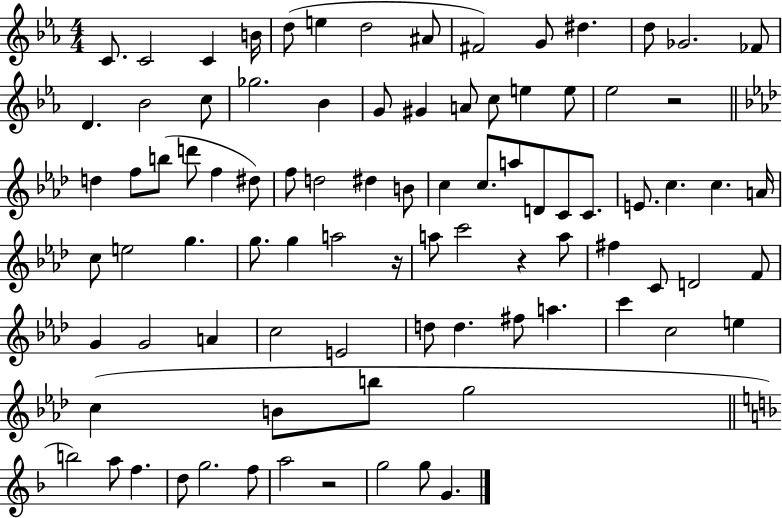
C4/e. C4/h C4/q B4/s D5/e E5/q D5/h A#4/e F#4/h G4/e D#5/q. D5/e Gb4/h. Fb4/e D4/q. Bb4/h C5/e Gb5/h. Bb4/q G4/e G#4/q A4/e C5/e E5/q E5/e Eb5/h R/h D5/q F5/e B5/e D6/e F5/q D#5/e F5/e D5/h D#5/q B4/e C5/q C5/e. A5/e D4/e C4/e C4/e. E4/e. C5/q. C5/q. A4/s C5/e E5/h G5/q. G5/e. G5/q A5/h R/s A5/e C6/h R/q A5/e F#5/q C4/e D4/h F4/e G4/q G4/h A4/q C5/h E4/h D5/e D5/q. F#5/e A5/q. C6/q C5/h E5/q C5/q B4/e B5/e G5/h B5/h A5/e F5/q. D5/e G5/h. F5/e A5/h R/h G5/h G5/e G4/q.